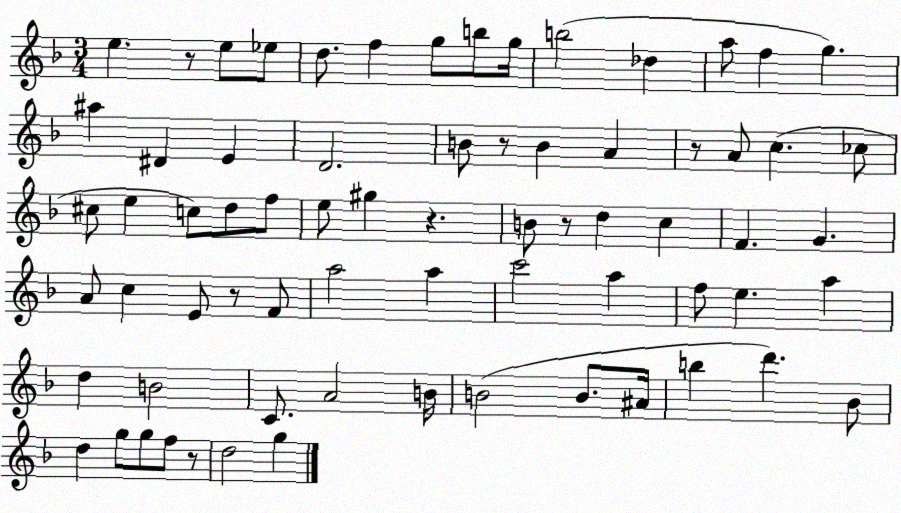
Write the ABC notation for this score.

X:1
T:
M:3/4
L:1/8
K:F
e3 z e _e | d3/2 f2 g =b g/2 | (=b4 _d2 | a f2 g3) |
^a2 ^D2 E2 | D6 | =B z =B2 A2 | z A (c3 _c |
^c e2 =c) d f | e ^g2 z3 | =B z d2 c2 | F3 G3 |
A c2 E z F | a4 a2 | c'4 a2 | f e3 a2 |
d2 =B4 | C3/2 A4 =B/2 | (=B4 =B3/2 ^A/2 | =b2 d'3) _B |
d2 g g f z | d4 g2 |]